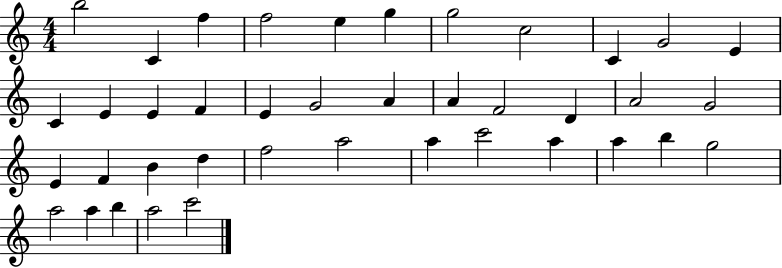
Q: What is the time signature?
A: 4/4